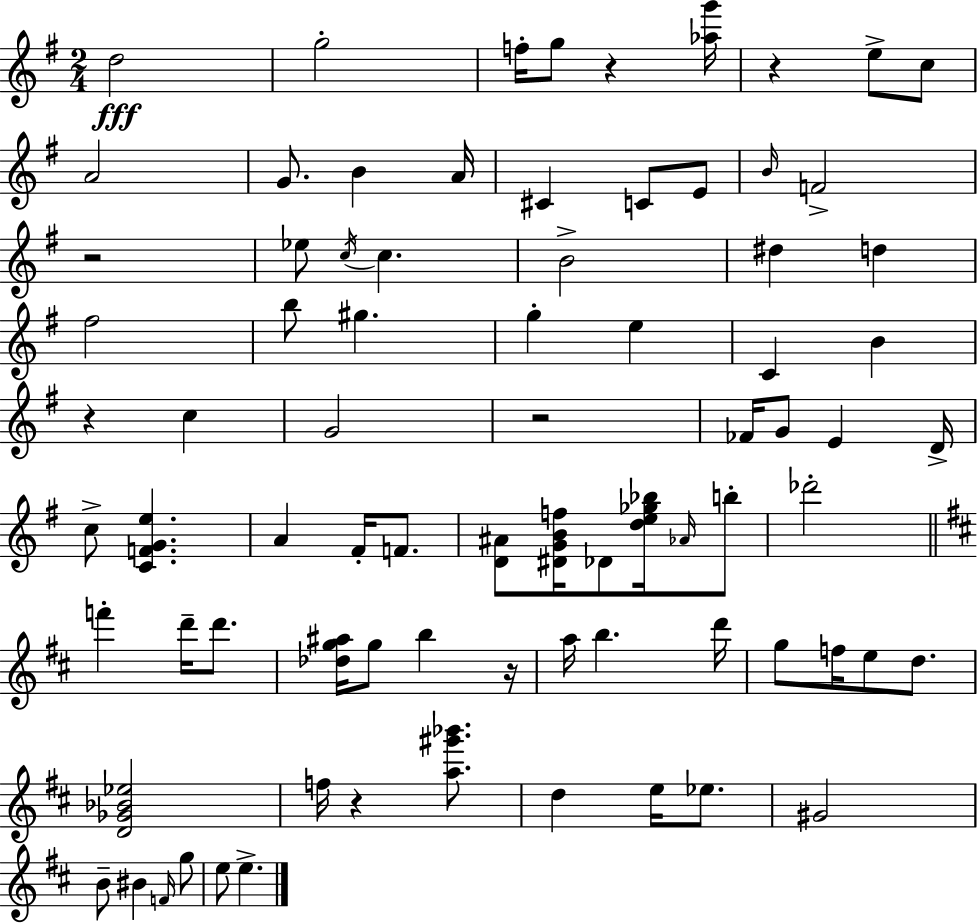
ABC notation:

X:1
T:
M:2/4
L:1/8
K:Em
!fff!d4 | .g4 | .=f/2 g z2 [_ag']/2 | z2 !accent!e c |
A4 | G3/2 B2 A/2 | ^C2 =C E | {B/2} !accent!=F4 |
z4 | _e {/c/2} c3 | !accent!B4 | ^d2 =d2 |
f4 | b ^g3 | .g2 e2 | C2 B2 |
z2 c2 | G4 | z4 | _F/2 G E2 !accent!D/2 |
!accent!c [C=FGe]3 | A2 .F/2 =F3/2 | [D^A] [^DGB=f]/2 _D [=de_g_b]/2 {_A/2} .=b | ._d'4 ||
K:D
.=f'2 !tenuto!d'/2 d'3/2 | [_dg^a]/2 g b2 z/2 | a/2 b3 d'/2 | g =f/2 e d3/2 |
[D_G_B_e]4 | =f/2 z2 [a^g'_b']3/2 | d2 e/2 _e3/2 | ^G4 |
!tenuto!B ^B2 {=F/2} g | e !accent!e3 |]